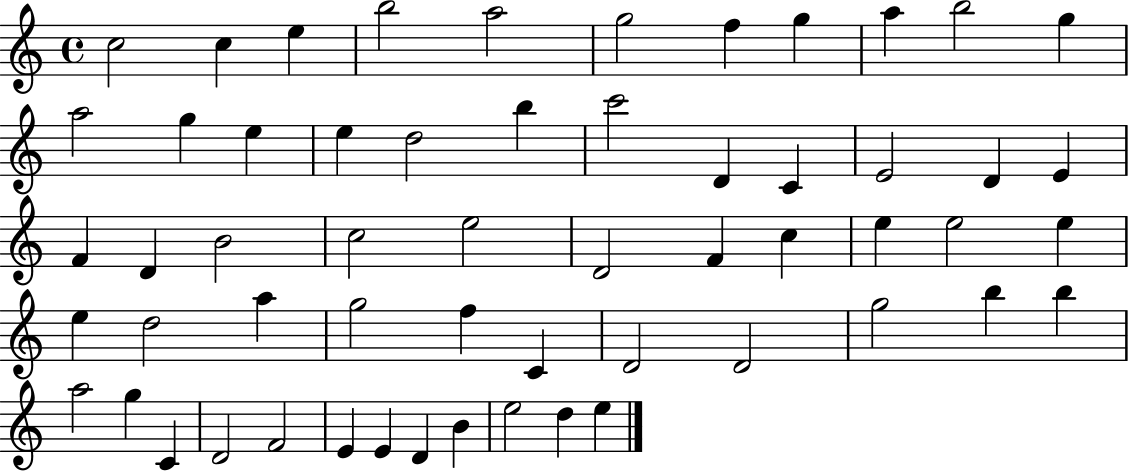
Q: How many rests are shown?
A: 0